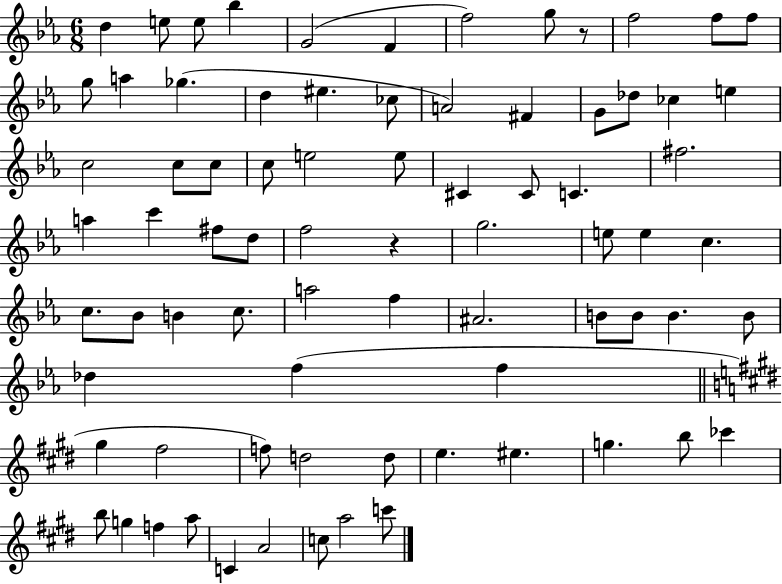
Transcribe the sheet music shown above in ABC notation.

X:1
T:
M:6/8
L:1/8
K:Eb
d2 =e =e b2 | (G4 F2 | f4) g z | f4 f f |
g =a2 (_g3 | d2 ^e3 _c | =A4) ^F2 | G _d _c2 =e2 |
c4 c c | c =e4 =e | ^C2 ^C =C3 | ^f6 |
=a2 c'2 ^f d | f4 z2 | g6 | =e =e2 c3 |
c3/2 B =B2 c3/2 | =a4 f2 | ^A6 | =B =B =B3 =B |
_d2 (f2 f2 ||
K:E
g2 f4 | =f) =d4 =d | e3 ^e3 | =g3 b _c'2 |
b =g2 =f2 a | =C2 A4 | =c a4 =c' |]